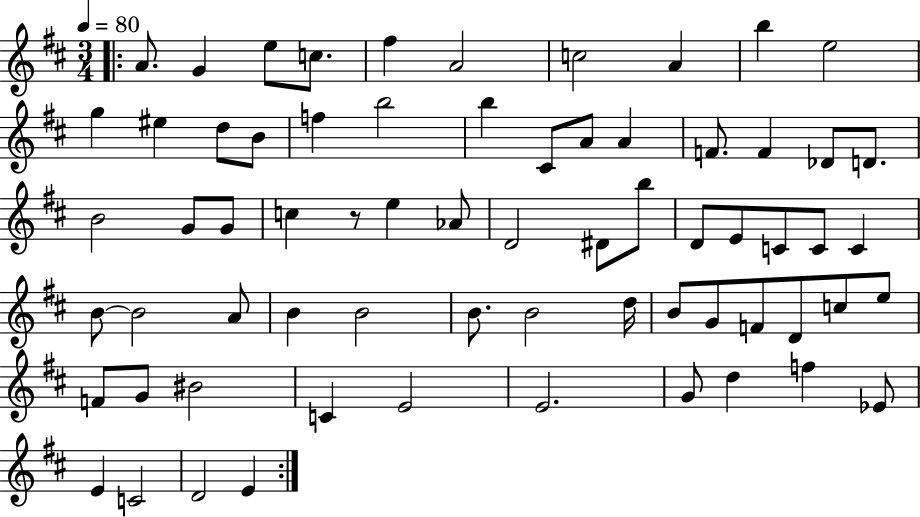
{
  \clef treble
  \numericTimeSignature
  \time 3/4
  \key d \major
  \tempo 4 = 80
  \repeat volta 2 { \bar ".|:" a'8. g'4 e''8 c''8. | fis''4 a'2 | c''2 a'4 | b''4 e''2 | \break g''4 eis''4 d''8 b'8 | f''4 b''2 | b''4 cis'8 a'8 a'4 | f'8. f'4 des'8 d'8. | \break b'2 g'8 g'8 | c''4 r8 e''4 aes'8 | d'2 dis'8 b''8 | d'8 e'8 c'8 c'8 c'4 | \break b'8~ b'2 a'8 | b'4 b'2 | b'8. b'2 d''16 | b'8 g'8 f'8 d'8 c''8 e''8 | \break f'8 g'8 bis'2 | c'4 e'2 | e'2. | g'8 d''4 f''4 ees'8 | \break e'4 c'2 | d'2 e'4 | }
}